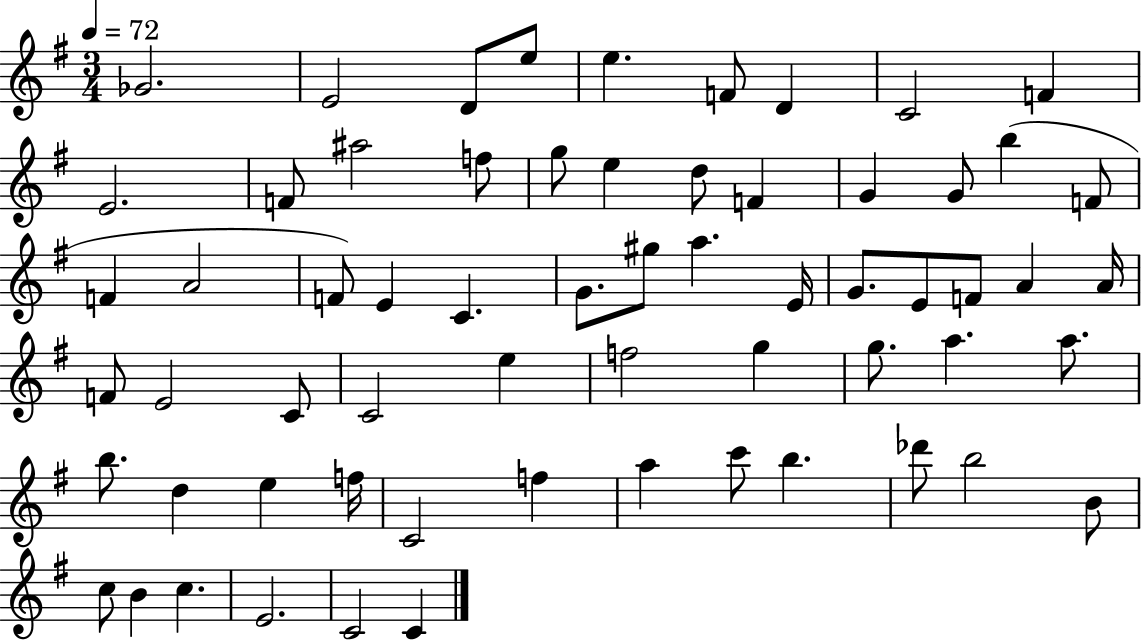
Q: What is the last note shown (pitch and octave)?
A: C4